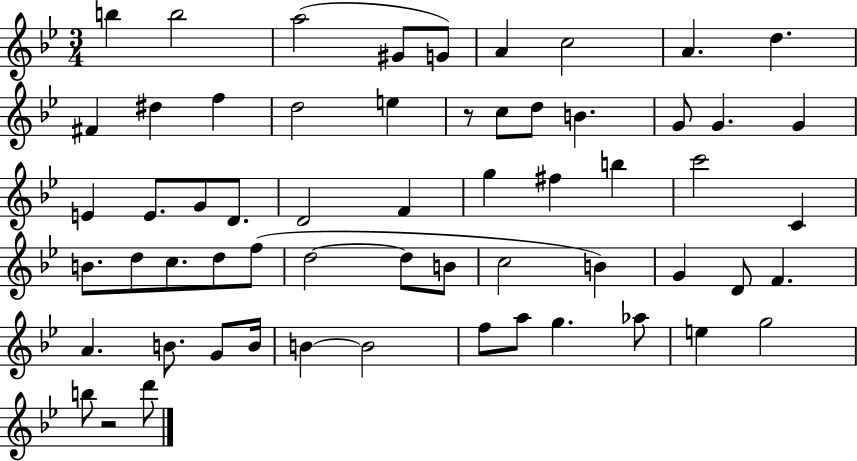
X:1
T:
M:3/4
L:1/8
K:Bb
=b2 =b4 | (a4 ^G =G) | A2 c4 | A3 d3 |
^F2 ^d2 =f2 | d4 =e2 | z c d =B3 | G G3 G2 |
=E2 =E3/2 G D3/2 | D4 F2 | g2 ^f2 =b2 | c'4 C2 |
=B3/2 d c3/2 d (f | d4- d =B | c4 =B2) | G2 D F3 |
A3 =B3/2 G =B/2 | =B2- =B4 | f a g3 _a | =e2 g4 |
=b z4 d' |]